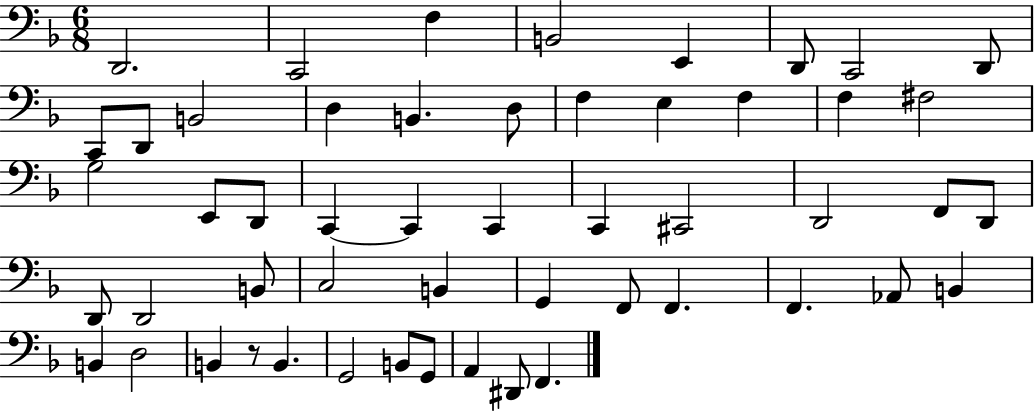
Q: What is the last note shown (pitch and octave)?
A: F2